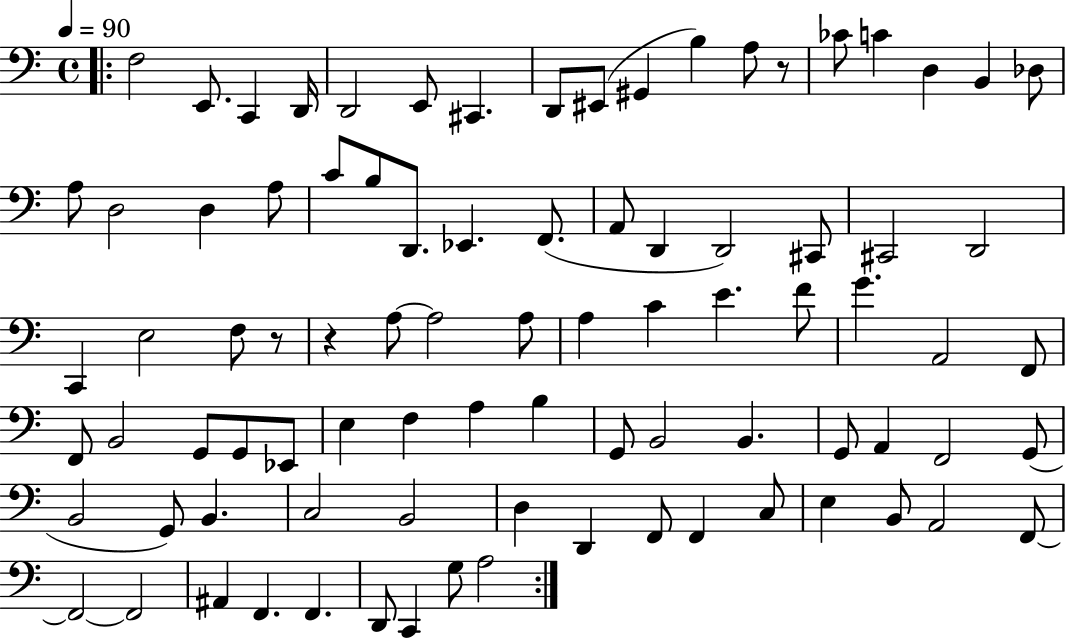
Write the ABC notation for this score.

X:1
T:
M:C
L:1/8
Q:1/4=90
K:C clef=bass
|: F,4 E,,3/2 C,,2 D,,/2 | D,,4 E,, ^C,,3 | D,, (^E,, ^G,,2 B,2) A, z | _C =C2 D,2 B,,2 _D, |
A, D,4 D,2 A, | C B, D,,3/2 _E,,3 (F,,3/2 | A,, D,,2 D,,4) ^C,, | ^C,,4 D,,4 |
C,,2 E,4 F, z | z2 A,- A,4 A, | A,2 C2 E3 F | G3 A,,4 F,, |
F,, B,,4 G,, G,, _E,, | E,2 F,2 A,2 B,2 | G,, B,,4 B,,3 | G,, A,,2 F,,4 (G,, |
B,,4 G,,) B,,3 | C,4 B,,4 | D,2 D,,2 F,, F,,2 C, | E,2 B,, A,,4 F,,- |
F,,4- F,,4 | ^A,,2 F,,3 F,,3 | D,, C,,2 G, A,4 :|